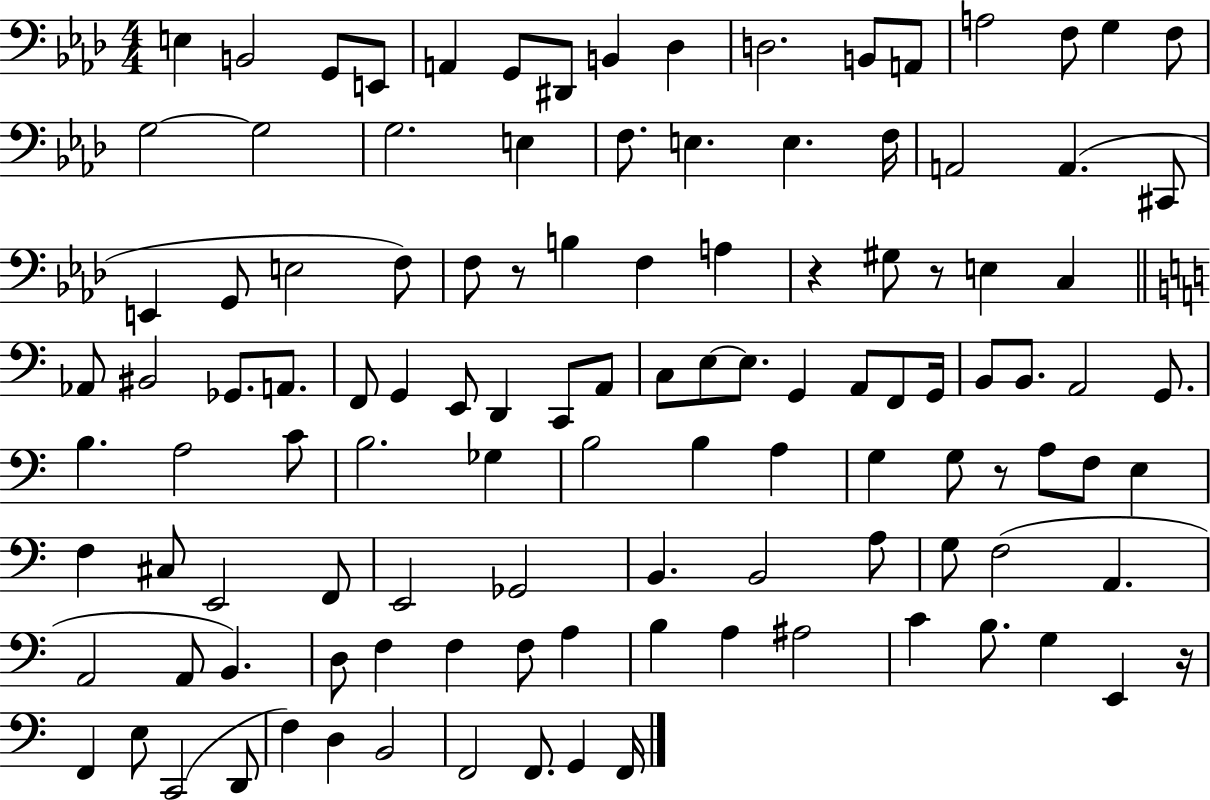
E3/q B2/h G2/e E2/e A2/q G2/e D#2/e B2/q Db3/q D3/h. B2/e A2/e A3/h F3/e G3/q F3/e G3/h G3/h G3/h. E3/q F3/e. E3/q. E3/q. F3/s A2/h A2/q. C#2/e E2/q G2/e E3/h F3/e F3/e R/e B3/q F3/q A3/q R/q G#3/e R/e E3/q C3/q Ab2/e B#2/h Gb2/e. A2/e. F2/e G2/q E2/e D2/q C2/e A2/e C3/e E3/e E3/e. G2/q A2/e F2/e G2/s B2/e B2/e. A2/h G2/e. B3/q. A3/h C4/e B3/h. Gb3/q B3/h B3/q A3/q G3/q G3/e R/e A3/e F3/e E3/q F3/q C#3/e E2/h F2/e E2/h Gb2/h B2/q. B2/h A3/e G3/e F3/h A2/q. A2/h A2/e B2/q. D3/e F3/q F3/q F3/e A3/q B3/q A3/q A#3/h C4/q B3/e. G3/q E2/q R/s F2/q E3/e C2/h D2/e F3/q D3/q B2/h F2/h F2/e. G2/q F2/s